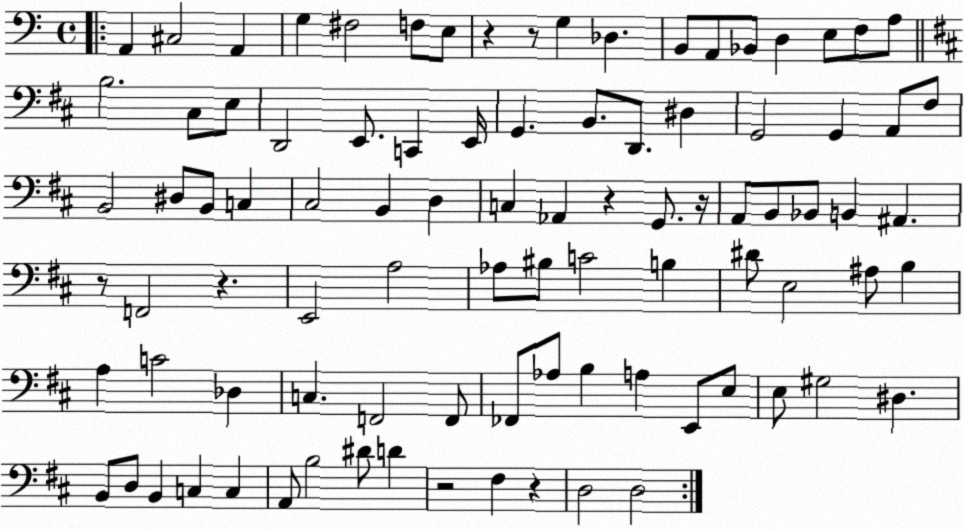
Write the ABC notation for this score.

X:1
T:
M:C
L:1/8
K:C clef=bass
|: A,,2 ^C,4 A,,2 | G,2 ^F,4 =F, E, | z2 z G,2 _D,3 | B,, A,, _B,, D,2 E, F, A, ||
K:D clef=bass
B,6 C, E, | D,,4 E,,3/2 =C,,2 E,,/2 | G,,3 B,,3/2 D,,3/2 ^D,2 | G,,4 G,,2 A,, F, |
B,,4 ^D, B,, =C,2 | C,4 B,,2 D,2 | =C,2 _A,,2 z2 G,,3/2 z/2 | A,, B,, _B,, =B,,2 ^A,,3 |
z =F,,4 z3 | E,,4 A,4 | _A, ^B, =C4 =B,2 | ^D E,4 ^A, B,2 |
A,2 =C4 _D,2 | =C,3 =F,,4 =F,, | _F,, _A, B,2 =A,2 E,, E, | E, ^G,4 ^D,3 |
B,, D, B,,2 =C,2 =C,2 | A,, B,4 ^D =D2 | z4 F,2 z2 | D,4 D,4 :|